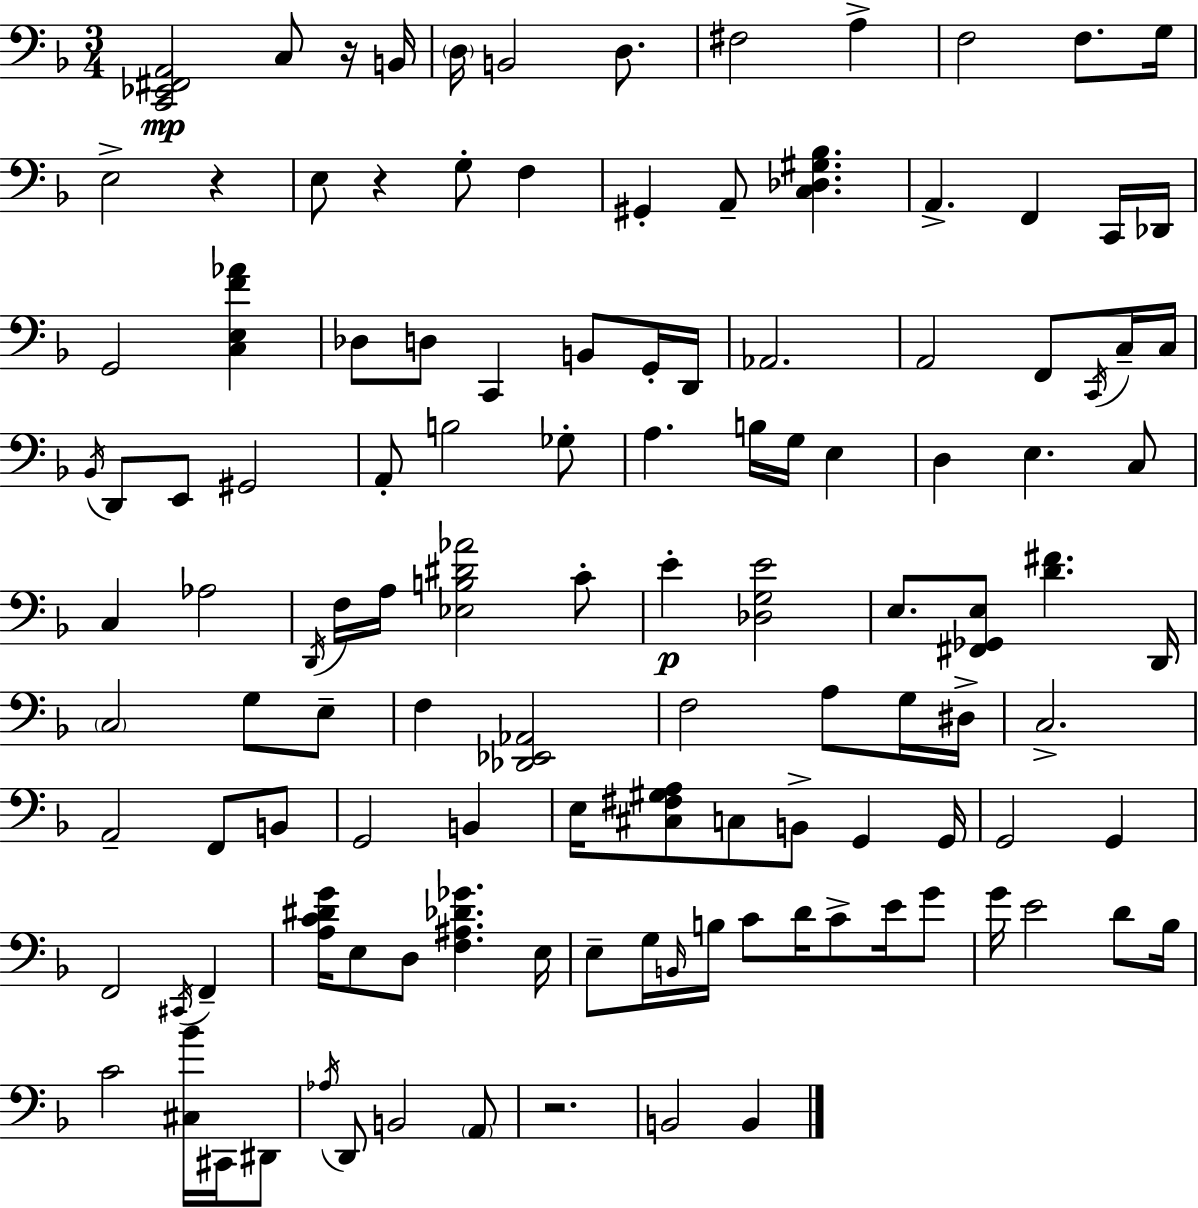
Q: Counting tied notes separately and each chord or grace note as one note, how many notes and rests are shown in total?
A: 121